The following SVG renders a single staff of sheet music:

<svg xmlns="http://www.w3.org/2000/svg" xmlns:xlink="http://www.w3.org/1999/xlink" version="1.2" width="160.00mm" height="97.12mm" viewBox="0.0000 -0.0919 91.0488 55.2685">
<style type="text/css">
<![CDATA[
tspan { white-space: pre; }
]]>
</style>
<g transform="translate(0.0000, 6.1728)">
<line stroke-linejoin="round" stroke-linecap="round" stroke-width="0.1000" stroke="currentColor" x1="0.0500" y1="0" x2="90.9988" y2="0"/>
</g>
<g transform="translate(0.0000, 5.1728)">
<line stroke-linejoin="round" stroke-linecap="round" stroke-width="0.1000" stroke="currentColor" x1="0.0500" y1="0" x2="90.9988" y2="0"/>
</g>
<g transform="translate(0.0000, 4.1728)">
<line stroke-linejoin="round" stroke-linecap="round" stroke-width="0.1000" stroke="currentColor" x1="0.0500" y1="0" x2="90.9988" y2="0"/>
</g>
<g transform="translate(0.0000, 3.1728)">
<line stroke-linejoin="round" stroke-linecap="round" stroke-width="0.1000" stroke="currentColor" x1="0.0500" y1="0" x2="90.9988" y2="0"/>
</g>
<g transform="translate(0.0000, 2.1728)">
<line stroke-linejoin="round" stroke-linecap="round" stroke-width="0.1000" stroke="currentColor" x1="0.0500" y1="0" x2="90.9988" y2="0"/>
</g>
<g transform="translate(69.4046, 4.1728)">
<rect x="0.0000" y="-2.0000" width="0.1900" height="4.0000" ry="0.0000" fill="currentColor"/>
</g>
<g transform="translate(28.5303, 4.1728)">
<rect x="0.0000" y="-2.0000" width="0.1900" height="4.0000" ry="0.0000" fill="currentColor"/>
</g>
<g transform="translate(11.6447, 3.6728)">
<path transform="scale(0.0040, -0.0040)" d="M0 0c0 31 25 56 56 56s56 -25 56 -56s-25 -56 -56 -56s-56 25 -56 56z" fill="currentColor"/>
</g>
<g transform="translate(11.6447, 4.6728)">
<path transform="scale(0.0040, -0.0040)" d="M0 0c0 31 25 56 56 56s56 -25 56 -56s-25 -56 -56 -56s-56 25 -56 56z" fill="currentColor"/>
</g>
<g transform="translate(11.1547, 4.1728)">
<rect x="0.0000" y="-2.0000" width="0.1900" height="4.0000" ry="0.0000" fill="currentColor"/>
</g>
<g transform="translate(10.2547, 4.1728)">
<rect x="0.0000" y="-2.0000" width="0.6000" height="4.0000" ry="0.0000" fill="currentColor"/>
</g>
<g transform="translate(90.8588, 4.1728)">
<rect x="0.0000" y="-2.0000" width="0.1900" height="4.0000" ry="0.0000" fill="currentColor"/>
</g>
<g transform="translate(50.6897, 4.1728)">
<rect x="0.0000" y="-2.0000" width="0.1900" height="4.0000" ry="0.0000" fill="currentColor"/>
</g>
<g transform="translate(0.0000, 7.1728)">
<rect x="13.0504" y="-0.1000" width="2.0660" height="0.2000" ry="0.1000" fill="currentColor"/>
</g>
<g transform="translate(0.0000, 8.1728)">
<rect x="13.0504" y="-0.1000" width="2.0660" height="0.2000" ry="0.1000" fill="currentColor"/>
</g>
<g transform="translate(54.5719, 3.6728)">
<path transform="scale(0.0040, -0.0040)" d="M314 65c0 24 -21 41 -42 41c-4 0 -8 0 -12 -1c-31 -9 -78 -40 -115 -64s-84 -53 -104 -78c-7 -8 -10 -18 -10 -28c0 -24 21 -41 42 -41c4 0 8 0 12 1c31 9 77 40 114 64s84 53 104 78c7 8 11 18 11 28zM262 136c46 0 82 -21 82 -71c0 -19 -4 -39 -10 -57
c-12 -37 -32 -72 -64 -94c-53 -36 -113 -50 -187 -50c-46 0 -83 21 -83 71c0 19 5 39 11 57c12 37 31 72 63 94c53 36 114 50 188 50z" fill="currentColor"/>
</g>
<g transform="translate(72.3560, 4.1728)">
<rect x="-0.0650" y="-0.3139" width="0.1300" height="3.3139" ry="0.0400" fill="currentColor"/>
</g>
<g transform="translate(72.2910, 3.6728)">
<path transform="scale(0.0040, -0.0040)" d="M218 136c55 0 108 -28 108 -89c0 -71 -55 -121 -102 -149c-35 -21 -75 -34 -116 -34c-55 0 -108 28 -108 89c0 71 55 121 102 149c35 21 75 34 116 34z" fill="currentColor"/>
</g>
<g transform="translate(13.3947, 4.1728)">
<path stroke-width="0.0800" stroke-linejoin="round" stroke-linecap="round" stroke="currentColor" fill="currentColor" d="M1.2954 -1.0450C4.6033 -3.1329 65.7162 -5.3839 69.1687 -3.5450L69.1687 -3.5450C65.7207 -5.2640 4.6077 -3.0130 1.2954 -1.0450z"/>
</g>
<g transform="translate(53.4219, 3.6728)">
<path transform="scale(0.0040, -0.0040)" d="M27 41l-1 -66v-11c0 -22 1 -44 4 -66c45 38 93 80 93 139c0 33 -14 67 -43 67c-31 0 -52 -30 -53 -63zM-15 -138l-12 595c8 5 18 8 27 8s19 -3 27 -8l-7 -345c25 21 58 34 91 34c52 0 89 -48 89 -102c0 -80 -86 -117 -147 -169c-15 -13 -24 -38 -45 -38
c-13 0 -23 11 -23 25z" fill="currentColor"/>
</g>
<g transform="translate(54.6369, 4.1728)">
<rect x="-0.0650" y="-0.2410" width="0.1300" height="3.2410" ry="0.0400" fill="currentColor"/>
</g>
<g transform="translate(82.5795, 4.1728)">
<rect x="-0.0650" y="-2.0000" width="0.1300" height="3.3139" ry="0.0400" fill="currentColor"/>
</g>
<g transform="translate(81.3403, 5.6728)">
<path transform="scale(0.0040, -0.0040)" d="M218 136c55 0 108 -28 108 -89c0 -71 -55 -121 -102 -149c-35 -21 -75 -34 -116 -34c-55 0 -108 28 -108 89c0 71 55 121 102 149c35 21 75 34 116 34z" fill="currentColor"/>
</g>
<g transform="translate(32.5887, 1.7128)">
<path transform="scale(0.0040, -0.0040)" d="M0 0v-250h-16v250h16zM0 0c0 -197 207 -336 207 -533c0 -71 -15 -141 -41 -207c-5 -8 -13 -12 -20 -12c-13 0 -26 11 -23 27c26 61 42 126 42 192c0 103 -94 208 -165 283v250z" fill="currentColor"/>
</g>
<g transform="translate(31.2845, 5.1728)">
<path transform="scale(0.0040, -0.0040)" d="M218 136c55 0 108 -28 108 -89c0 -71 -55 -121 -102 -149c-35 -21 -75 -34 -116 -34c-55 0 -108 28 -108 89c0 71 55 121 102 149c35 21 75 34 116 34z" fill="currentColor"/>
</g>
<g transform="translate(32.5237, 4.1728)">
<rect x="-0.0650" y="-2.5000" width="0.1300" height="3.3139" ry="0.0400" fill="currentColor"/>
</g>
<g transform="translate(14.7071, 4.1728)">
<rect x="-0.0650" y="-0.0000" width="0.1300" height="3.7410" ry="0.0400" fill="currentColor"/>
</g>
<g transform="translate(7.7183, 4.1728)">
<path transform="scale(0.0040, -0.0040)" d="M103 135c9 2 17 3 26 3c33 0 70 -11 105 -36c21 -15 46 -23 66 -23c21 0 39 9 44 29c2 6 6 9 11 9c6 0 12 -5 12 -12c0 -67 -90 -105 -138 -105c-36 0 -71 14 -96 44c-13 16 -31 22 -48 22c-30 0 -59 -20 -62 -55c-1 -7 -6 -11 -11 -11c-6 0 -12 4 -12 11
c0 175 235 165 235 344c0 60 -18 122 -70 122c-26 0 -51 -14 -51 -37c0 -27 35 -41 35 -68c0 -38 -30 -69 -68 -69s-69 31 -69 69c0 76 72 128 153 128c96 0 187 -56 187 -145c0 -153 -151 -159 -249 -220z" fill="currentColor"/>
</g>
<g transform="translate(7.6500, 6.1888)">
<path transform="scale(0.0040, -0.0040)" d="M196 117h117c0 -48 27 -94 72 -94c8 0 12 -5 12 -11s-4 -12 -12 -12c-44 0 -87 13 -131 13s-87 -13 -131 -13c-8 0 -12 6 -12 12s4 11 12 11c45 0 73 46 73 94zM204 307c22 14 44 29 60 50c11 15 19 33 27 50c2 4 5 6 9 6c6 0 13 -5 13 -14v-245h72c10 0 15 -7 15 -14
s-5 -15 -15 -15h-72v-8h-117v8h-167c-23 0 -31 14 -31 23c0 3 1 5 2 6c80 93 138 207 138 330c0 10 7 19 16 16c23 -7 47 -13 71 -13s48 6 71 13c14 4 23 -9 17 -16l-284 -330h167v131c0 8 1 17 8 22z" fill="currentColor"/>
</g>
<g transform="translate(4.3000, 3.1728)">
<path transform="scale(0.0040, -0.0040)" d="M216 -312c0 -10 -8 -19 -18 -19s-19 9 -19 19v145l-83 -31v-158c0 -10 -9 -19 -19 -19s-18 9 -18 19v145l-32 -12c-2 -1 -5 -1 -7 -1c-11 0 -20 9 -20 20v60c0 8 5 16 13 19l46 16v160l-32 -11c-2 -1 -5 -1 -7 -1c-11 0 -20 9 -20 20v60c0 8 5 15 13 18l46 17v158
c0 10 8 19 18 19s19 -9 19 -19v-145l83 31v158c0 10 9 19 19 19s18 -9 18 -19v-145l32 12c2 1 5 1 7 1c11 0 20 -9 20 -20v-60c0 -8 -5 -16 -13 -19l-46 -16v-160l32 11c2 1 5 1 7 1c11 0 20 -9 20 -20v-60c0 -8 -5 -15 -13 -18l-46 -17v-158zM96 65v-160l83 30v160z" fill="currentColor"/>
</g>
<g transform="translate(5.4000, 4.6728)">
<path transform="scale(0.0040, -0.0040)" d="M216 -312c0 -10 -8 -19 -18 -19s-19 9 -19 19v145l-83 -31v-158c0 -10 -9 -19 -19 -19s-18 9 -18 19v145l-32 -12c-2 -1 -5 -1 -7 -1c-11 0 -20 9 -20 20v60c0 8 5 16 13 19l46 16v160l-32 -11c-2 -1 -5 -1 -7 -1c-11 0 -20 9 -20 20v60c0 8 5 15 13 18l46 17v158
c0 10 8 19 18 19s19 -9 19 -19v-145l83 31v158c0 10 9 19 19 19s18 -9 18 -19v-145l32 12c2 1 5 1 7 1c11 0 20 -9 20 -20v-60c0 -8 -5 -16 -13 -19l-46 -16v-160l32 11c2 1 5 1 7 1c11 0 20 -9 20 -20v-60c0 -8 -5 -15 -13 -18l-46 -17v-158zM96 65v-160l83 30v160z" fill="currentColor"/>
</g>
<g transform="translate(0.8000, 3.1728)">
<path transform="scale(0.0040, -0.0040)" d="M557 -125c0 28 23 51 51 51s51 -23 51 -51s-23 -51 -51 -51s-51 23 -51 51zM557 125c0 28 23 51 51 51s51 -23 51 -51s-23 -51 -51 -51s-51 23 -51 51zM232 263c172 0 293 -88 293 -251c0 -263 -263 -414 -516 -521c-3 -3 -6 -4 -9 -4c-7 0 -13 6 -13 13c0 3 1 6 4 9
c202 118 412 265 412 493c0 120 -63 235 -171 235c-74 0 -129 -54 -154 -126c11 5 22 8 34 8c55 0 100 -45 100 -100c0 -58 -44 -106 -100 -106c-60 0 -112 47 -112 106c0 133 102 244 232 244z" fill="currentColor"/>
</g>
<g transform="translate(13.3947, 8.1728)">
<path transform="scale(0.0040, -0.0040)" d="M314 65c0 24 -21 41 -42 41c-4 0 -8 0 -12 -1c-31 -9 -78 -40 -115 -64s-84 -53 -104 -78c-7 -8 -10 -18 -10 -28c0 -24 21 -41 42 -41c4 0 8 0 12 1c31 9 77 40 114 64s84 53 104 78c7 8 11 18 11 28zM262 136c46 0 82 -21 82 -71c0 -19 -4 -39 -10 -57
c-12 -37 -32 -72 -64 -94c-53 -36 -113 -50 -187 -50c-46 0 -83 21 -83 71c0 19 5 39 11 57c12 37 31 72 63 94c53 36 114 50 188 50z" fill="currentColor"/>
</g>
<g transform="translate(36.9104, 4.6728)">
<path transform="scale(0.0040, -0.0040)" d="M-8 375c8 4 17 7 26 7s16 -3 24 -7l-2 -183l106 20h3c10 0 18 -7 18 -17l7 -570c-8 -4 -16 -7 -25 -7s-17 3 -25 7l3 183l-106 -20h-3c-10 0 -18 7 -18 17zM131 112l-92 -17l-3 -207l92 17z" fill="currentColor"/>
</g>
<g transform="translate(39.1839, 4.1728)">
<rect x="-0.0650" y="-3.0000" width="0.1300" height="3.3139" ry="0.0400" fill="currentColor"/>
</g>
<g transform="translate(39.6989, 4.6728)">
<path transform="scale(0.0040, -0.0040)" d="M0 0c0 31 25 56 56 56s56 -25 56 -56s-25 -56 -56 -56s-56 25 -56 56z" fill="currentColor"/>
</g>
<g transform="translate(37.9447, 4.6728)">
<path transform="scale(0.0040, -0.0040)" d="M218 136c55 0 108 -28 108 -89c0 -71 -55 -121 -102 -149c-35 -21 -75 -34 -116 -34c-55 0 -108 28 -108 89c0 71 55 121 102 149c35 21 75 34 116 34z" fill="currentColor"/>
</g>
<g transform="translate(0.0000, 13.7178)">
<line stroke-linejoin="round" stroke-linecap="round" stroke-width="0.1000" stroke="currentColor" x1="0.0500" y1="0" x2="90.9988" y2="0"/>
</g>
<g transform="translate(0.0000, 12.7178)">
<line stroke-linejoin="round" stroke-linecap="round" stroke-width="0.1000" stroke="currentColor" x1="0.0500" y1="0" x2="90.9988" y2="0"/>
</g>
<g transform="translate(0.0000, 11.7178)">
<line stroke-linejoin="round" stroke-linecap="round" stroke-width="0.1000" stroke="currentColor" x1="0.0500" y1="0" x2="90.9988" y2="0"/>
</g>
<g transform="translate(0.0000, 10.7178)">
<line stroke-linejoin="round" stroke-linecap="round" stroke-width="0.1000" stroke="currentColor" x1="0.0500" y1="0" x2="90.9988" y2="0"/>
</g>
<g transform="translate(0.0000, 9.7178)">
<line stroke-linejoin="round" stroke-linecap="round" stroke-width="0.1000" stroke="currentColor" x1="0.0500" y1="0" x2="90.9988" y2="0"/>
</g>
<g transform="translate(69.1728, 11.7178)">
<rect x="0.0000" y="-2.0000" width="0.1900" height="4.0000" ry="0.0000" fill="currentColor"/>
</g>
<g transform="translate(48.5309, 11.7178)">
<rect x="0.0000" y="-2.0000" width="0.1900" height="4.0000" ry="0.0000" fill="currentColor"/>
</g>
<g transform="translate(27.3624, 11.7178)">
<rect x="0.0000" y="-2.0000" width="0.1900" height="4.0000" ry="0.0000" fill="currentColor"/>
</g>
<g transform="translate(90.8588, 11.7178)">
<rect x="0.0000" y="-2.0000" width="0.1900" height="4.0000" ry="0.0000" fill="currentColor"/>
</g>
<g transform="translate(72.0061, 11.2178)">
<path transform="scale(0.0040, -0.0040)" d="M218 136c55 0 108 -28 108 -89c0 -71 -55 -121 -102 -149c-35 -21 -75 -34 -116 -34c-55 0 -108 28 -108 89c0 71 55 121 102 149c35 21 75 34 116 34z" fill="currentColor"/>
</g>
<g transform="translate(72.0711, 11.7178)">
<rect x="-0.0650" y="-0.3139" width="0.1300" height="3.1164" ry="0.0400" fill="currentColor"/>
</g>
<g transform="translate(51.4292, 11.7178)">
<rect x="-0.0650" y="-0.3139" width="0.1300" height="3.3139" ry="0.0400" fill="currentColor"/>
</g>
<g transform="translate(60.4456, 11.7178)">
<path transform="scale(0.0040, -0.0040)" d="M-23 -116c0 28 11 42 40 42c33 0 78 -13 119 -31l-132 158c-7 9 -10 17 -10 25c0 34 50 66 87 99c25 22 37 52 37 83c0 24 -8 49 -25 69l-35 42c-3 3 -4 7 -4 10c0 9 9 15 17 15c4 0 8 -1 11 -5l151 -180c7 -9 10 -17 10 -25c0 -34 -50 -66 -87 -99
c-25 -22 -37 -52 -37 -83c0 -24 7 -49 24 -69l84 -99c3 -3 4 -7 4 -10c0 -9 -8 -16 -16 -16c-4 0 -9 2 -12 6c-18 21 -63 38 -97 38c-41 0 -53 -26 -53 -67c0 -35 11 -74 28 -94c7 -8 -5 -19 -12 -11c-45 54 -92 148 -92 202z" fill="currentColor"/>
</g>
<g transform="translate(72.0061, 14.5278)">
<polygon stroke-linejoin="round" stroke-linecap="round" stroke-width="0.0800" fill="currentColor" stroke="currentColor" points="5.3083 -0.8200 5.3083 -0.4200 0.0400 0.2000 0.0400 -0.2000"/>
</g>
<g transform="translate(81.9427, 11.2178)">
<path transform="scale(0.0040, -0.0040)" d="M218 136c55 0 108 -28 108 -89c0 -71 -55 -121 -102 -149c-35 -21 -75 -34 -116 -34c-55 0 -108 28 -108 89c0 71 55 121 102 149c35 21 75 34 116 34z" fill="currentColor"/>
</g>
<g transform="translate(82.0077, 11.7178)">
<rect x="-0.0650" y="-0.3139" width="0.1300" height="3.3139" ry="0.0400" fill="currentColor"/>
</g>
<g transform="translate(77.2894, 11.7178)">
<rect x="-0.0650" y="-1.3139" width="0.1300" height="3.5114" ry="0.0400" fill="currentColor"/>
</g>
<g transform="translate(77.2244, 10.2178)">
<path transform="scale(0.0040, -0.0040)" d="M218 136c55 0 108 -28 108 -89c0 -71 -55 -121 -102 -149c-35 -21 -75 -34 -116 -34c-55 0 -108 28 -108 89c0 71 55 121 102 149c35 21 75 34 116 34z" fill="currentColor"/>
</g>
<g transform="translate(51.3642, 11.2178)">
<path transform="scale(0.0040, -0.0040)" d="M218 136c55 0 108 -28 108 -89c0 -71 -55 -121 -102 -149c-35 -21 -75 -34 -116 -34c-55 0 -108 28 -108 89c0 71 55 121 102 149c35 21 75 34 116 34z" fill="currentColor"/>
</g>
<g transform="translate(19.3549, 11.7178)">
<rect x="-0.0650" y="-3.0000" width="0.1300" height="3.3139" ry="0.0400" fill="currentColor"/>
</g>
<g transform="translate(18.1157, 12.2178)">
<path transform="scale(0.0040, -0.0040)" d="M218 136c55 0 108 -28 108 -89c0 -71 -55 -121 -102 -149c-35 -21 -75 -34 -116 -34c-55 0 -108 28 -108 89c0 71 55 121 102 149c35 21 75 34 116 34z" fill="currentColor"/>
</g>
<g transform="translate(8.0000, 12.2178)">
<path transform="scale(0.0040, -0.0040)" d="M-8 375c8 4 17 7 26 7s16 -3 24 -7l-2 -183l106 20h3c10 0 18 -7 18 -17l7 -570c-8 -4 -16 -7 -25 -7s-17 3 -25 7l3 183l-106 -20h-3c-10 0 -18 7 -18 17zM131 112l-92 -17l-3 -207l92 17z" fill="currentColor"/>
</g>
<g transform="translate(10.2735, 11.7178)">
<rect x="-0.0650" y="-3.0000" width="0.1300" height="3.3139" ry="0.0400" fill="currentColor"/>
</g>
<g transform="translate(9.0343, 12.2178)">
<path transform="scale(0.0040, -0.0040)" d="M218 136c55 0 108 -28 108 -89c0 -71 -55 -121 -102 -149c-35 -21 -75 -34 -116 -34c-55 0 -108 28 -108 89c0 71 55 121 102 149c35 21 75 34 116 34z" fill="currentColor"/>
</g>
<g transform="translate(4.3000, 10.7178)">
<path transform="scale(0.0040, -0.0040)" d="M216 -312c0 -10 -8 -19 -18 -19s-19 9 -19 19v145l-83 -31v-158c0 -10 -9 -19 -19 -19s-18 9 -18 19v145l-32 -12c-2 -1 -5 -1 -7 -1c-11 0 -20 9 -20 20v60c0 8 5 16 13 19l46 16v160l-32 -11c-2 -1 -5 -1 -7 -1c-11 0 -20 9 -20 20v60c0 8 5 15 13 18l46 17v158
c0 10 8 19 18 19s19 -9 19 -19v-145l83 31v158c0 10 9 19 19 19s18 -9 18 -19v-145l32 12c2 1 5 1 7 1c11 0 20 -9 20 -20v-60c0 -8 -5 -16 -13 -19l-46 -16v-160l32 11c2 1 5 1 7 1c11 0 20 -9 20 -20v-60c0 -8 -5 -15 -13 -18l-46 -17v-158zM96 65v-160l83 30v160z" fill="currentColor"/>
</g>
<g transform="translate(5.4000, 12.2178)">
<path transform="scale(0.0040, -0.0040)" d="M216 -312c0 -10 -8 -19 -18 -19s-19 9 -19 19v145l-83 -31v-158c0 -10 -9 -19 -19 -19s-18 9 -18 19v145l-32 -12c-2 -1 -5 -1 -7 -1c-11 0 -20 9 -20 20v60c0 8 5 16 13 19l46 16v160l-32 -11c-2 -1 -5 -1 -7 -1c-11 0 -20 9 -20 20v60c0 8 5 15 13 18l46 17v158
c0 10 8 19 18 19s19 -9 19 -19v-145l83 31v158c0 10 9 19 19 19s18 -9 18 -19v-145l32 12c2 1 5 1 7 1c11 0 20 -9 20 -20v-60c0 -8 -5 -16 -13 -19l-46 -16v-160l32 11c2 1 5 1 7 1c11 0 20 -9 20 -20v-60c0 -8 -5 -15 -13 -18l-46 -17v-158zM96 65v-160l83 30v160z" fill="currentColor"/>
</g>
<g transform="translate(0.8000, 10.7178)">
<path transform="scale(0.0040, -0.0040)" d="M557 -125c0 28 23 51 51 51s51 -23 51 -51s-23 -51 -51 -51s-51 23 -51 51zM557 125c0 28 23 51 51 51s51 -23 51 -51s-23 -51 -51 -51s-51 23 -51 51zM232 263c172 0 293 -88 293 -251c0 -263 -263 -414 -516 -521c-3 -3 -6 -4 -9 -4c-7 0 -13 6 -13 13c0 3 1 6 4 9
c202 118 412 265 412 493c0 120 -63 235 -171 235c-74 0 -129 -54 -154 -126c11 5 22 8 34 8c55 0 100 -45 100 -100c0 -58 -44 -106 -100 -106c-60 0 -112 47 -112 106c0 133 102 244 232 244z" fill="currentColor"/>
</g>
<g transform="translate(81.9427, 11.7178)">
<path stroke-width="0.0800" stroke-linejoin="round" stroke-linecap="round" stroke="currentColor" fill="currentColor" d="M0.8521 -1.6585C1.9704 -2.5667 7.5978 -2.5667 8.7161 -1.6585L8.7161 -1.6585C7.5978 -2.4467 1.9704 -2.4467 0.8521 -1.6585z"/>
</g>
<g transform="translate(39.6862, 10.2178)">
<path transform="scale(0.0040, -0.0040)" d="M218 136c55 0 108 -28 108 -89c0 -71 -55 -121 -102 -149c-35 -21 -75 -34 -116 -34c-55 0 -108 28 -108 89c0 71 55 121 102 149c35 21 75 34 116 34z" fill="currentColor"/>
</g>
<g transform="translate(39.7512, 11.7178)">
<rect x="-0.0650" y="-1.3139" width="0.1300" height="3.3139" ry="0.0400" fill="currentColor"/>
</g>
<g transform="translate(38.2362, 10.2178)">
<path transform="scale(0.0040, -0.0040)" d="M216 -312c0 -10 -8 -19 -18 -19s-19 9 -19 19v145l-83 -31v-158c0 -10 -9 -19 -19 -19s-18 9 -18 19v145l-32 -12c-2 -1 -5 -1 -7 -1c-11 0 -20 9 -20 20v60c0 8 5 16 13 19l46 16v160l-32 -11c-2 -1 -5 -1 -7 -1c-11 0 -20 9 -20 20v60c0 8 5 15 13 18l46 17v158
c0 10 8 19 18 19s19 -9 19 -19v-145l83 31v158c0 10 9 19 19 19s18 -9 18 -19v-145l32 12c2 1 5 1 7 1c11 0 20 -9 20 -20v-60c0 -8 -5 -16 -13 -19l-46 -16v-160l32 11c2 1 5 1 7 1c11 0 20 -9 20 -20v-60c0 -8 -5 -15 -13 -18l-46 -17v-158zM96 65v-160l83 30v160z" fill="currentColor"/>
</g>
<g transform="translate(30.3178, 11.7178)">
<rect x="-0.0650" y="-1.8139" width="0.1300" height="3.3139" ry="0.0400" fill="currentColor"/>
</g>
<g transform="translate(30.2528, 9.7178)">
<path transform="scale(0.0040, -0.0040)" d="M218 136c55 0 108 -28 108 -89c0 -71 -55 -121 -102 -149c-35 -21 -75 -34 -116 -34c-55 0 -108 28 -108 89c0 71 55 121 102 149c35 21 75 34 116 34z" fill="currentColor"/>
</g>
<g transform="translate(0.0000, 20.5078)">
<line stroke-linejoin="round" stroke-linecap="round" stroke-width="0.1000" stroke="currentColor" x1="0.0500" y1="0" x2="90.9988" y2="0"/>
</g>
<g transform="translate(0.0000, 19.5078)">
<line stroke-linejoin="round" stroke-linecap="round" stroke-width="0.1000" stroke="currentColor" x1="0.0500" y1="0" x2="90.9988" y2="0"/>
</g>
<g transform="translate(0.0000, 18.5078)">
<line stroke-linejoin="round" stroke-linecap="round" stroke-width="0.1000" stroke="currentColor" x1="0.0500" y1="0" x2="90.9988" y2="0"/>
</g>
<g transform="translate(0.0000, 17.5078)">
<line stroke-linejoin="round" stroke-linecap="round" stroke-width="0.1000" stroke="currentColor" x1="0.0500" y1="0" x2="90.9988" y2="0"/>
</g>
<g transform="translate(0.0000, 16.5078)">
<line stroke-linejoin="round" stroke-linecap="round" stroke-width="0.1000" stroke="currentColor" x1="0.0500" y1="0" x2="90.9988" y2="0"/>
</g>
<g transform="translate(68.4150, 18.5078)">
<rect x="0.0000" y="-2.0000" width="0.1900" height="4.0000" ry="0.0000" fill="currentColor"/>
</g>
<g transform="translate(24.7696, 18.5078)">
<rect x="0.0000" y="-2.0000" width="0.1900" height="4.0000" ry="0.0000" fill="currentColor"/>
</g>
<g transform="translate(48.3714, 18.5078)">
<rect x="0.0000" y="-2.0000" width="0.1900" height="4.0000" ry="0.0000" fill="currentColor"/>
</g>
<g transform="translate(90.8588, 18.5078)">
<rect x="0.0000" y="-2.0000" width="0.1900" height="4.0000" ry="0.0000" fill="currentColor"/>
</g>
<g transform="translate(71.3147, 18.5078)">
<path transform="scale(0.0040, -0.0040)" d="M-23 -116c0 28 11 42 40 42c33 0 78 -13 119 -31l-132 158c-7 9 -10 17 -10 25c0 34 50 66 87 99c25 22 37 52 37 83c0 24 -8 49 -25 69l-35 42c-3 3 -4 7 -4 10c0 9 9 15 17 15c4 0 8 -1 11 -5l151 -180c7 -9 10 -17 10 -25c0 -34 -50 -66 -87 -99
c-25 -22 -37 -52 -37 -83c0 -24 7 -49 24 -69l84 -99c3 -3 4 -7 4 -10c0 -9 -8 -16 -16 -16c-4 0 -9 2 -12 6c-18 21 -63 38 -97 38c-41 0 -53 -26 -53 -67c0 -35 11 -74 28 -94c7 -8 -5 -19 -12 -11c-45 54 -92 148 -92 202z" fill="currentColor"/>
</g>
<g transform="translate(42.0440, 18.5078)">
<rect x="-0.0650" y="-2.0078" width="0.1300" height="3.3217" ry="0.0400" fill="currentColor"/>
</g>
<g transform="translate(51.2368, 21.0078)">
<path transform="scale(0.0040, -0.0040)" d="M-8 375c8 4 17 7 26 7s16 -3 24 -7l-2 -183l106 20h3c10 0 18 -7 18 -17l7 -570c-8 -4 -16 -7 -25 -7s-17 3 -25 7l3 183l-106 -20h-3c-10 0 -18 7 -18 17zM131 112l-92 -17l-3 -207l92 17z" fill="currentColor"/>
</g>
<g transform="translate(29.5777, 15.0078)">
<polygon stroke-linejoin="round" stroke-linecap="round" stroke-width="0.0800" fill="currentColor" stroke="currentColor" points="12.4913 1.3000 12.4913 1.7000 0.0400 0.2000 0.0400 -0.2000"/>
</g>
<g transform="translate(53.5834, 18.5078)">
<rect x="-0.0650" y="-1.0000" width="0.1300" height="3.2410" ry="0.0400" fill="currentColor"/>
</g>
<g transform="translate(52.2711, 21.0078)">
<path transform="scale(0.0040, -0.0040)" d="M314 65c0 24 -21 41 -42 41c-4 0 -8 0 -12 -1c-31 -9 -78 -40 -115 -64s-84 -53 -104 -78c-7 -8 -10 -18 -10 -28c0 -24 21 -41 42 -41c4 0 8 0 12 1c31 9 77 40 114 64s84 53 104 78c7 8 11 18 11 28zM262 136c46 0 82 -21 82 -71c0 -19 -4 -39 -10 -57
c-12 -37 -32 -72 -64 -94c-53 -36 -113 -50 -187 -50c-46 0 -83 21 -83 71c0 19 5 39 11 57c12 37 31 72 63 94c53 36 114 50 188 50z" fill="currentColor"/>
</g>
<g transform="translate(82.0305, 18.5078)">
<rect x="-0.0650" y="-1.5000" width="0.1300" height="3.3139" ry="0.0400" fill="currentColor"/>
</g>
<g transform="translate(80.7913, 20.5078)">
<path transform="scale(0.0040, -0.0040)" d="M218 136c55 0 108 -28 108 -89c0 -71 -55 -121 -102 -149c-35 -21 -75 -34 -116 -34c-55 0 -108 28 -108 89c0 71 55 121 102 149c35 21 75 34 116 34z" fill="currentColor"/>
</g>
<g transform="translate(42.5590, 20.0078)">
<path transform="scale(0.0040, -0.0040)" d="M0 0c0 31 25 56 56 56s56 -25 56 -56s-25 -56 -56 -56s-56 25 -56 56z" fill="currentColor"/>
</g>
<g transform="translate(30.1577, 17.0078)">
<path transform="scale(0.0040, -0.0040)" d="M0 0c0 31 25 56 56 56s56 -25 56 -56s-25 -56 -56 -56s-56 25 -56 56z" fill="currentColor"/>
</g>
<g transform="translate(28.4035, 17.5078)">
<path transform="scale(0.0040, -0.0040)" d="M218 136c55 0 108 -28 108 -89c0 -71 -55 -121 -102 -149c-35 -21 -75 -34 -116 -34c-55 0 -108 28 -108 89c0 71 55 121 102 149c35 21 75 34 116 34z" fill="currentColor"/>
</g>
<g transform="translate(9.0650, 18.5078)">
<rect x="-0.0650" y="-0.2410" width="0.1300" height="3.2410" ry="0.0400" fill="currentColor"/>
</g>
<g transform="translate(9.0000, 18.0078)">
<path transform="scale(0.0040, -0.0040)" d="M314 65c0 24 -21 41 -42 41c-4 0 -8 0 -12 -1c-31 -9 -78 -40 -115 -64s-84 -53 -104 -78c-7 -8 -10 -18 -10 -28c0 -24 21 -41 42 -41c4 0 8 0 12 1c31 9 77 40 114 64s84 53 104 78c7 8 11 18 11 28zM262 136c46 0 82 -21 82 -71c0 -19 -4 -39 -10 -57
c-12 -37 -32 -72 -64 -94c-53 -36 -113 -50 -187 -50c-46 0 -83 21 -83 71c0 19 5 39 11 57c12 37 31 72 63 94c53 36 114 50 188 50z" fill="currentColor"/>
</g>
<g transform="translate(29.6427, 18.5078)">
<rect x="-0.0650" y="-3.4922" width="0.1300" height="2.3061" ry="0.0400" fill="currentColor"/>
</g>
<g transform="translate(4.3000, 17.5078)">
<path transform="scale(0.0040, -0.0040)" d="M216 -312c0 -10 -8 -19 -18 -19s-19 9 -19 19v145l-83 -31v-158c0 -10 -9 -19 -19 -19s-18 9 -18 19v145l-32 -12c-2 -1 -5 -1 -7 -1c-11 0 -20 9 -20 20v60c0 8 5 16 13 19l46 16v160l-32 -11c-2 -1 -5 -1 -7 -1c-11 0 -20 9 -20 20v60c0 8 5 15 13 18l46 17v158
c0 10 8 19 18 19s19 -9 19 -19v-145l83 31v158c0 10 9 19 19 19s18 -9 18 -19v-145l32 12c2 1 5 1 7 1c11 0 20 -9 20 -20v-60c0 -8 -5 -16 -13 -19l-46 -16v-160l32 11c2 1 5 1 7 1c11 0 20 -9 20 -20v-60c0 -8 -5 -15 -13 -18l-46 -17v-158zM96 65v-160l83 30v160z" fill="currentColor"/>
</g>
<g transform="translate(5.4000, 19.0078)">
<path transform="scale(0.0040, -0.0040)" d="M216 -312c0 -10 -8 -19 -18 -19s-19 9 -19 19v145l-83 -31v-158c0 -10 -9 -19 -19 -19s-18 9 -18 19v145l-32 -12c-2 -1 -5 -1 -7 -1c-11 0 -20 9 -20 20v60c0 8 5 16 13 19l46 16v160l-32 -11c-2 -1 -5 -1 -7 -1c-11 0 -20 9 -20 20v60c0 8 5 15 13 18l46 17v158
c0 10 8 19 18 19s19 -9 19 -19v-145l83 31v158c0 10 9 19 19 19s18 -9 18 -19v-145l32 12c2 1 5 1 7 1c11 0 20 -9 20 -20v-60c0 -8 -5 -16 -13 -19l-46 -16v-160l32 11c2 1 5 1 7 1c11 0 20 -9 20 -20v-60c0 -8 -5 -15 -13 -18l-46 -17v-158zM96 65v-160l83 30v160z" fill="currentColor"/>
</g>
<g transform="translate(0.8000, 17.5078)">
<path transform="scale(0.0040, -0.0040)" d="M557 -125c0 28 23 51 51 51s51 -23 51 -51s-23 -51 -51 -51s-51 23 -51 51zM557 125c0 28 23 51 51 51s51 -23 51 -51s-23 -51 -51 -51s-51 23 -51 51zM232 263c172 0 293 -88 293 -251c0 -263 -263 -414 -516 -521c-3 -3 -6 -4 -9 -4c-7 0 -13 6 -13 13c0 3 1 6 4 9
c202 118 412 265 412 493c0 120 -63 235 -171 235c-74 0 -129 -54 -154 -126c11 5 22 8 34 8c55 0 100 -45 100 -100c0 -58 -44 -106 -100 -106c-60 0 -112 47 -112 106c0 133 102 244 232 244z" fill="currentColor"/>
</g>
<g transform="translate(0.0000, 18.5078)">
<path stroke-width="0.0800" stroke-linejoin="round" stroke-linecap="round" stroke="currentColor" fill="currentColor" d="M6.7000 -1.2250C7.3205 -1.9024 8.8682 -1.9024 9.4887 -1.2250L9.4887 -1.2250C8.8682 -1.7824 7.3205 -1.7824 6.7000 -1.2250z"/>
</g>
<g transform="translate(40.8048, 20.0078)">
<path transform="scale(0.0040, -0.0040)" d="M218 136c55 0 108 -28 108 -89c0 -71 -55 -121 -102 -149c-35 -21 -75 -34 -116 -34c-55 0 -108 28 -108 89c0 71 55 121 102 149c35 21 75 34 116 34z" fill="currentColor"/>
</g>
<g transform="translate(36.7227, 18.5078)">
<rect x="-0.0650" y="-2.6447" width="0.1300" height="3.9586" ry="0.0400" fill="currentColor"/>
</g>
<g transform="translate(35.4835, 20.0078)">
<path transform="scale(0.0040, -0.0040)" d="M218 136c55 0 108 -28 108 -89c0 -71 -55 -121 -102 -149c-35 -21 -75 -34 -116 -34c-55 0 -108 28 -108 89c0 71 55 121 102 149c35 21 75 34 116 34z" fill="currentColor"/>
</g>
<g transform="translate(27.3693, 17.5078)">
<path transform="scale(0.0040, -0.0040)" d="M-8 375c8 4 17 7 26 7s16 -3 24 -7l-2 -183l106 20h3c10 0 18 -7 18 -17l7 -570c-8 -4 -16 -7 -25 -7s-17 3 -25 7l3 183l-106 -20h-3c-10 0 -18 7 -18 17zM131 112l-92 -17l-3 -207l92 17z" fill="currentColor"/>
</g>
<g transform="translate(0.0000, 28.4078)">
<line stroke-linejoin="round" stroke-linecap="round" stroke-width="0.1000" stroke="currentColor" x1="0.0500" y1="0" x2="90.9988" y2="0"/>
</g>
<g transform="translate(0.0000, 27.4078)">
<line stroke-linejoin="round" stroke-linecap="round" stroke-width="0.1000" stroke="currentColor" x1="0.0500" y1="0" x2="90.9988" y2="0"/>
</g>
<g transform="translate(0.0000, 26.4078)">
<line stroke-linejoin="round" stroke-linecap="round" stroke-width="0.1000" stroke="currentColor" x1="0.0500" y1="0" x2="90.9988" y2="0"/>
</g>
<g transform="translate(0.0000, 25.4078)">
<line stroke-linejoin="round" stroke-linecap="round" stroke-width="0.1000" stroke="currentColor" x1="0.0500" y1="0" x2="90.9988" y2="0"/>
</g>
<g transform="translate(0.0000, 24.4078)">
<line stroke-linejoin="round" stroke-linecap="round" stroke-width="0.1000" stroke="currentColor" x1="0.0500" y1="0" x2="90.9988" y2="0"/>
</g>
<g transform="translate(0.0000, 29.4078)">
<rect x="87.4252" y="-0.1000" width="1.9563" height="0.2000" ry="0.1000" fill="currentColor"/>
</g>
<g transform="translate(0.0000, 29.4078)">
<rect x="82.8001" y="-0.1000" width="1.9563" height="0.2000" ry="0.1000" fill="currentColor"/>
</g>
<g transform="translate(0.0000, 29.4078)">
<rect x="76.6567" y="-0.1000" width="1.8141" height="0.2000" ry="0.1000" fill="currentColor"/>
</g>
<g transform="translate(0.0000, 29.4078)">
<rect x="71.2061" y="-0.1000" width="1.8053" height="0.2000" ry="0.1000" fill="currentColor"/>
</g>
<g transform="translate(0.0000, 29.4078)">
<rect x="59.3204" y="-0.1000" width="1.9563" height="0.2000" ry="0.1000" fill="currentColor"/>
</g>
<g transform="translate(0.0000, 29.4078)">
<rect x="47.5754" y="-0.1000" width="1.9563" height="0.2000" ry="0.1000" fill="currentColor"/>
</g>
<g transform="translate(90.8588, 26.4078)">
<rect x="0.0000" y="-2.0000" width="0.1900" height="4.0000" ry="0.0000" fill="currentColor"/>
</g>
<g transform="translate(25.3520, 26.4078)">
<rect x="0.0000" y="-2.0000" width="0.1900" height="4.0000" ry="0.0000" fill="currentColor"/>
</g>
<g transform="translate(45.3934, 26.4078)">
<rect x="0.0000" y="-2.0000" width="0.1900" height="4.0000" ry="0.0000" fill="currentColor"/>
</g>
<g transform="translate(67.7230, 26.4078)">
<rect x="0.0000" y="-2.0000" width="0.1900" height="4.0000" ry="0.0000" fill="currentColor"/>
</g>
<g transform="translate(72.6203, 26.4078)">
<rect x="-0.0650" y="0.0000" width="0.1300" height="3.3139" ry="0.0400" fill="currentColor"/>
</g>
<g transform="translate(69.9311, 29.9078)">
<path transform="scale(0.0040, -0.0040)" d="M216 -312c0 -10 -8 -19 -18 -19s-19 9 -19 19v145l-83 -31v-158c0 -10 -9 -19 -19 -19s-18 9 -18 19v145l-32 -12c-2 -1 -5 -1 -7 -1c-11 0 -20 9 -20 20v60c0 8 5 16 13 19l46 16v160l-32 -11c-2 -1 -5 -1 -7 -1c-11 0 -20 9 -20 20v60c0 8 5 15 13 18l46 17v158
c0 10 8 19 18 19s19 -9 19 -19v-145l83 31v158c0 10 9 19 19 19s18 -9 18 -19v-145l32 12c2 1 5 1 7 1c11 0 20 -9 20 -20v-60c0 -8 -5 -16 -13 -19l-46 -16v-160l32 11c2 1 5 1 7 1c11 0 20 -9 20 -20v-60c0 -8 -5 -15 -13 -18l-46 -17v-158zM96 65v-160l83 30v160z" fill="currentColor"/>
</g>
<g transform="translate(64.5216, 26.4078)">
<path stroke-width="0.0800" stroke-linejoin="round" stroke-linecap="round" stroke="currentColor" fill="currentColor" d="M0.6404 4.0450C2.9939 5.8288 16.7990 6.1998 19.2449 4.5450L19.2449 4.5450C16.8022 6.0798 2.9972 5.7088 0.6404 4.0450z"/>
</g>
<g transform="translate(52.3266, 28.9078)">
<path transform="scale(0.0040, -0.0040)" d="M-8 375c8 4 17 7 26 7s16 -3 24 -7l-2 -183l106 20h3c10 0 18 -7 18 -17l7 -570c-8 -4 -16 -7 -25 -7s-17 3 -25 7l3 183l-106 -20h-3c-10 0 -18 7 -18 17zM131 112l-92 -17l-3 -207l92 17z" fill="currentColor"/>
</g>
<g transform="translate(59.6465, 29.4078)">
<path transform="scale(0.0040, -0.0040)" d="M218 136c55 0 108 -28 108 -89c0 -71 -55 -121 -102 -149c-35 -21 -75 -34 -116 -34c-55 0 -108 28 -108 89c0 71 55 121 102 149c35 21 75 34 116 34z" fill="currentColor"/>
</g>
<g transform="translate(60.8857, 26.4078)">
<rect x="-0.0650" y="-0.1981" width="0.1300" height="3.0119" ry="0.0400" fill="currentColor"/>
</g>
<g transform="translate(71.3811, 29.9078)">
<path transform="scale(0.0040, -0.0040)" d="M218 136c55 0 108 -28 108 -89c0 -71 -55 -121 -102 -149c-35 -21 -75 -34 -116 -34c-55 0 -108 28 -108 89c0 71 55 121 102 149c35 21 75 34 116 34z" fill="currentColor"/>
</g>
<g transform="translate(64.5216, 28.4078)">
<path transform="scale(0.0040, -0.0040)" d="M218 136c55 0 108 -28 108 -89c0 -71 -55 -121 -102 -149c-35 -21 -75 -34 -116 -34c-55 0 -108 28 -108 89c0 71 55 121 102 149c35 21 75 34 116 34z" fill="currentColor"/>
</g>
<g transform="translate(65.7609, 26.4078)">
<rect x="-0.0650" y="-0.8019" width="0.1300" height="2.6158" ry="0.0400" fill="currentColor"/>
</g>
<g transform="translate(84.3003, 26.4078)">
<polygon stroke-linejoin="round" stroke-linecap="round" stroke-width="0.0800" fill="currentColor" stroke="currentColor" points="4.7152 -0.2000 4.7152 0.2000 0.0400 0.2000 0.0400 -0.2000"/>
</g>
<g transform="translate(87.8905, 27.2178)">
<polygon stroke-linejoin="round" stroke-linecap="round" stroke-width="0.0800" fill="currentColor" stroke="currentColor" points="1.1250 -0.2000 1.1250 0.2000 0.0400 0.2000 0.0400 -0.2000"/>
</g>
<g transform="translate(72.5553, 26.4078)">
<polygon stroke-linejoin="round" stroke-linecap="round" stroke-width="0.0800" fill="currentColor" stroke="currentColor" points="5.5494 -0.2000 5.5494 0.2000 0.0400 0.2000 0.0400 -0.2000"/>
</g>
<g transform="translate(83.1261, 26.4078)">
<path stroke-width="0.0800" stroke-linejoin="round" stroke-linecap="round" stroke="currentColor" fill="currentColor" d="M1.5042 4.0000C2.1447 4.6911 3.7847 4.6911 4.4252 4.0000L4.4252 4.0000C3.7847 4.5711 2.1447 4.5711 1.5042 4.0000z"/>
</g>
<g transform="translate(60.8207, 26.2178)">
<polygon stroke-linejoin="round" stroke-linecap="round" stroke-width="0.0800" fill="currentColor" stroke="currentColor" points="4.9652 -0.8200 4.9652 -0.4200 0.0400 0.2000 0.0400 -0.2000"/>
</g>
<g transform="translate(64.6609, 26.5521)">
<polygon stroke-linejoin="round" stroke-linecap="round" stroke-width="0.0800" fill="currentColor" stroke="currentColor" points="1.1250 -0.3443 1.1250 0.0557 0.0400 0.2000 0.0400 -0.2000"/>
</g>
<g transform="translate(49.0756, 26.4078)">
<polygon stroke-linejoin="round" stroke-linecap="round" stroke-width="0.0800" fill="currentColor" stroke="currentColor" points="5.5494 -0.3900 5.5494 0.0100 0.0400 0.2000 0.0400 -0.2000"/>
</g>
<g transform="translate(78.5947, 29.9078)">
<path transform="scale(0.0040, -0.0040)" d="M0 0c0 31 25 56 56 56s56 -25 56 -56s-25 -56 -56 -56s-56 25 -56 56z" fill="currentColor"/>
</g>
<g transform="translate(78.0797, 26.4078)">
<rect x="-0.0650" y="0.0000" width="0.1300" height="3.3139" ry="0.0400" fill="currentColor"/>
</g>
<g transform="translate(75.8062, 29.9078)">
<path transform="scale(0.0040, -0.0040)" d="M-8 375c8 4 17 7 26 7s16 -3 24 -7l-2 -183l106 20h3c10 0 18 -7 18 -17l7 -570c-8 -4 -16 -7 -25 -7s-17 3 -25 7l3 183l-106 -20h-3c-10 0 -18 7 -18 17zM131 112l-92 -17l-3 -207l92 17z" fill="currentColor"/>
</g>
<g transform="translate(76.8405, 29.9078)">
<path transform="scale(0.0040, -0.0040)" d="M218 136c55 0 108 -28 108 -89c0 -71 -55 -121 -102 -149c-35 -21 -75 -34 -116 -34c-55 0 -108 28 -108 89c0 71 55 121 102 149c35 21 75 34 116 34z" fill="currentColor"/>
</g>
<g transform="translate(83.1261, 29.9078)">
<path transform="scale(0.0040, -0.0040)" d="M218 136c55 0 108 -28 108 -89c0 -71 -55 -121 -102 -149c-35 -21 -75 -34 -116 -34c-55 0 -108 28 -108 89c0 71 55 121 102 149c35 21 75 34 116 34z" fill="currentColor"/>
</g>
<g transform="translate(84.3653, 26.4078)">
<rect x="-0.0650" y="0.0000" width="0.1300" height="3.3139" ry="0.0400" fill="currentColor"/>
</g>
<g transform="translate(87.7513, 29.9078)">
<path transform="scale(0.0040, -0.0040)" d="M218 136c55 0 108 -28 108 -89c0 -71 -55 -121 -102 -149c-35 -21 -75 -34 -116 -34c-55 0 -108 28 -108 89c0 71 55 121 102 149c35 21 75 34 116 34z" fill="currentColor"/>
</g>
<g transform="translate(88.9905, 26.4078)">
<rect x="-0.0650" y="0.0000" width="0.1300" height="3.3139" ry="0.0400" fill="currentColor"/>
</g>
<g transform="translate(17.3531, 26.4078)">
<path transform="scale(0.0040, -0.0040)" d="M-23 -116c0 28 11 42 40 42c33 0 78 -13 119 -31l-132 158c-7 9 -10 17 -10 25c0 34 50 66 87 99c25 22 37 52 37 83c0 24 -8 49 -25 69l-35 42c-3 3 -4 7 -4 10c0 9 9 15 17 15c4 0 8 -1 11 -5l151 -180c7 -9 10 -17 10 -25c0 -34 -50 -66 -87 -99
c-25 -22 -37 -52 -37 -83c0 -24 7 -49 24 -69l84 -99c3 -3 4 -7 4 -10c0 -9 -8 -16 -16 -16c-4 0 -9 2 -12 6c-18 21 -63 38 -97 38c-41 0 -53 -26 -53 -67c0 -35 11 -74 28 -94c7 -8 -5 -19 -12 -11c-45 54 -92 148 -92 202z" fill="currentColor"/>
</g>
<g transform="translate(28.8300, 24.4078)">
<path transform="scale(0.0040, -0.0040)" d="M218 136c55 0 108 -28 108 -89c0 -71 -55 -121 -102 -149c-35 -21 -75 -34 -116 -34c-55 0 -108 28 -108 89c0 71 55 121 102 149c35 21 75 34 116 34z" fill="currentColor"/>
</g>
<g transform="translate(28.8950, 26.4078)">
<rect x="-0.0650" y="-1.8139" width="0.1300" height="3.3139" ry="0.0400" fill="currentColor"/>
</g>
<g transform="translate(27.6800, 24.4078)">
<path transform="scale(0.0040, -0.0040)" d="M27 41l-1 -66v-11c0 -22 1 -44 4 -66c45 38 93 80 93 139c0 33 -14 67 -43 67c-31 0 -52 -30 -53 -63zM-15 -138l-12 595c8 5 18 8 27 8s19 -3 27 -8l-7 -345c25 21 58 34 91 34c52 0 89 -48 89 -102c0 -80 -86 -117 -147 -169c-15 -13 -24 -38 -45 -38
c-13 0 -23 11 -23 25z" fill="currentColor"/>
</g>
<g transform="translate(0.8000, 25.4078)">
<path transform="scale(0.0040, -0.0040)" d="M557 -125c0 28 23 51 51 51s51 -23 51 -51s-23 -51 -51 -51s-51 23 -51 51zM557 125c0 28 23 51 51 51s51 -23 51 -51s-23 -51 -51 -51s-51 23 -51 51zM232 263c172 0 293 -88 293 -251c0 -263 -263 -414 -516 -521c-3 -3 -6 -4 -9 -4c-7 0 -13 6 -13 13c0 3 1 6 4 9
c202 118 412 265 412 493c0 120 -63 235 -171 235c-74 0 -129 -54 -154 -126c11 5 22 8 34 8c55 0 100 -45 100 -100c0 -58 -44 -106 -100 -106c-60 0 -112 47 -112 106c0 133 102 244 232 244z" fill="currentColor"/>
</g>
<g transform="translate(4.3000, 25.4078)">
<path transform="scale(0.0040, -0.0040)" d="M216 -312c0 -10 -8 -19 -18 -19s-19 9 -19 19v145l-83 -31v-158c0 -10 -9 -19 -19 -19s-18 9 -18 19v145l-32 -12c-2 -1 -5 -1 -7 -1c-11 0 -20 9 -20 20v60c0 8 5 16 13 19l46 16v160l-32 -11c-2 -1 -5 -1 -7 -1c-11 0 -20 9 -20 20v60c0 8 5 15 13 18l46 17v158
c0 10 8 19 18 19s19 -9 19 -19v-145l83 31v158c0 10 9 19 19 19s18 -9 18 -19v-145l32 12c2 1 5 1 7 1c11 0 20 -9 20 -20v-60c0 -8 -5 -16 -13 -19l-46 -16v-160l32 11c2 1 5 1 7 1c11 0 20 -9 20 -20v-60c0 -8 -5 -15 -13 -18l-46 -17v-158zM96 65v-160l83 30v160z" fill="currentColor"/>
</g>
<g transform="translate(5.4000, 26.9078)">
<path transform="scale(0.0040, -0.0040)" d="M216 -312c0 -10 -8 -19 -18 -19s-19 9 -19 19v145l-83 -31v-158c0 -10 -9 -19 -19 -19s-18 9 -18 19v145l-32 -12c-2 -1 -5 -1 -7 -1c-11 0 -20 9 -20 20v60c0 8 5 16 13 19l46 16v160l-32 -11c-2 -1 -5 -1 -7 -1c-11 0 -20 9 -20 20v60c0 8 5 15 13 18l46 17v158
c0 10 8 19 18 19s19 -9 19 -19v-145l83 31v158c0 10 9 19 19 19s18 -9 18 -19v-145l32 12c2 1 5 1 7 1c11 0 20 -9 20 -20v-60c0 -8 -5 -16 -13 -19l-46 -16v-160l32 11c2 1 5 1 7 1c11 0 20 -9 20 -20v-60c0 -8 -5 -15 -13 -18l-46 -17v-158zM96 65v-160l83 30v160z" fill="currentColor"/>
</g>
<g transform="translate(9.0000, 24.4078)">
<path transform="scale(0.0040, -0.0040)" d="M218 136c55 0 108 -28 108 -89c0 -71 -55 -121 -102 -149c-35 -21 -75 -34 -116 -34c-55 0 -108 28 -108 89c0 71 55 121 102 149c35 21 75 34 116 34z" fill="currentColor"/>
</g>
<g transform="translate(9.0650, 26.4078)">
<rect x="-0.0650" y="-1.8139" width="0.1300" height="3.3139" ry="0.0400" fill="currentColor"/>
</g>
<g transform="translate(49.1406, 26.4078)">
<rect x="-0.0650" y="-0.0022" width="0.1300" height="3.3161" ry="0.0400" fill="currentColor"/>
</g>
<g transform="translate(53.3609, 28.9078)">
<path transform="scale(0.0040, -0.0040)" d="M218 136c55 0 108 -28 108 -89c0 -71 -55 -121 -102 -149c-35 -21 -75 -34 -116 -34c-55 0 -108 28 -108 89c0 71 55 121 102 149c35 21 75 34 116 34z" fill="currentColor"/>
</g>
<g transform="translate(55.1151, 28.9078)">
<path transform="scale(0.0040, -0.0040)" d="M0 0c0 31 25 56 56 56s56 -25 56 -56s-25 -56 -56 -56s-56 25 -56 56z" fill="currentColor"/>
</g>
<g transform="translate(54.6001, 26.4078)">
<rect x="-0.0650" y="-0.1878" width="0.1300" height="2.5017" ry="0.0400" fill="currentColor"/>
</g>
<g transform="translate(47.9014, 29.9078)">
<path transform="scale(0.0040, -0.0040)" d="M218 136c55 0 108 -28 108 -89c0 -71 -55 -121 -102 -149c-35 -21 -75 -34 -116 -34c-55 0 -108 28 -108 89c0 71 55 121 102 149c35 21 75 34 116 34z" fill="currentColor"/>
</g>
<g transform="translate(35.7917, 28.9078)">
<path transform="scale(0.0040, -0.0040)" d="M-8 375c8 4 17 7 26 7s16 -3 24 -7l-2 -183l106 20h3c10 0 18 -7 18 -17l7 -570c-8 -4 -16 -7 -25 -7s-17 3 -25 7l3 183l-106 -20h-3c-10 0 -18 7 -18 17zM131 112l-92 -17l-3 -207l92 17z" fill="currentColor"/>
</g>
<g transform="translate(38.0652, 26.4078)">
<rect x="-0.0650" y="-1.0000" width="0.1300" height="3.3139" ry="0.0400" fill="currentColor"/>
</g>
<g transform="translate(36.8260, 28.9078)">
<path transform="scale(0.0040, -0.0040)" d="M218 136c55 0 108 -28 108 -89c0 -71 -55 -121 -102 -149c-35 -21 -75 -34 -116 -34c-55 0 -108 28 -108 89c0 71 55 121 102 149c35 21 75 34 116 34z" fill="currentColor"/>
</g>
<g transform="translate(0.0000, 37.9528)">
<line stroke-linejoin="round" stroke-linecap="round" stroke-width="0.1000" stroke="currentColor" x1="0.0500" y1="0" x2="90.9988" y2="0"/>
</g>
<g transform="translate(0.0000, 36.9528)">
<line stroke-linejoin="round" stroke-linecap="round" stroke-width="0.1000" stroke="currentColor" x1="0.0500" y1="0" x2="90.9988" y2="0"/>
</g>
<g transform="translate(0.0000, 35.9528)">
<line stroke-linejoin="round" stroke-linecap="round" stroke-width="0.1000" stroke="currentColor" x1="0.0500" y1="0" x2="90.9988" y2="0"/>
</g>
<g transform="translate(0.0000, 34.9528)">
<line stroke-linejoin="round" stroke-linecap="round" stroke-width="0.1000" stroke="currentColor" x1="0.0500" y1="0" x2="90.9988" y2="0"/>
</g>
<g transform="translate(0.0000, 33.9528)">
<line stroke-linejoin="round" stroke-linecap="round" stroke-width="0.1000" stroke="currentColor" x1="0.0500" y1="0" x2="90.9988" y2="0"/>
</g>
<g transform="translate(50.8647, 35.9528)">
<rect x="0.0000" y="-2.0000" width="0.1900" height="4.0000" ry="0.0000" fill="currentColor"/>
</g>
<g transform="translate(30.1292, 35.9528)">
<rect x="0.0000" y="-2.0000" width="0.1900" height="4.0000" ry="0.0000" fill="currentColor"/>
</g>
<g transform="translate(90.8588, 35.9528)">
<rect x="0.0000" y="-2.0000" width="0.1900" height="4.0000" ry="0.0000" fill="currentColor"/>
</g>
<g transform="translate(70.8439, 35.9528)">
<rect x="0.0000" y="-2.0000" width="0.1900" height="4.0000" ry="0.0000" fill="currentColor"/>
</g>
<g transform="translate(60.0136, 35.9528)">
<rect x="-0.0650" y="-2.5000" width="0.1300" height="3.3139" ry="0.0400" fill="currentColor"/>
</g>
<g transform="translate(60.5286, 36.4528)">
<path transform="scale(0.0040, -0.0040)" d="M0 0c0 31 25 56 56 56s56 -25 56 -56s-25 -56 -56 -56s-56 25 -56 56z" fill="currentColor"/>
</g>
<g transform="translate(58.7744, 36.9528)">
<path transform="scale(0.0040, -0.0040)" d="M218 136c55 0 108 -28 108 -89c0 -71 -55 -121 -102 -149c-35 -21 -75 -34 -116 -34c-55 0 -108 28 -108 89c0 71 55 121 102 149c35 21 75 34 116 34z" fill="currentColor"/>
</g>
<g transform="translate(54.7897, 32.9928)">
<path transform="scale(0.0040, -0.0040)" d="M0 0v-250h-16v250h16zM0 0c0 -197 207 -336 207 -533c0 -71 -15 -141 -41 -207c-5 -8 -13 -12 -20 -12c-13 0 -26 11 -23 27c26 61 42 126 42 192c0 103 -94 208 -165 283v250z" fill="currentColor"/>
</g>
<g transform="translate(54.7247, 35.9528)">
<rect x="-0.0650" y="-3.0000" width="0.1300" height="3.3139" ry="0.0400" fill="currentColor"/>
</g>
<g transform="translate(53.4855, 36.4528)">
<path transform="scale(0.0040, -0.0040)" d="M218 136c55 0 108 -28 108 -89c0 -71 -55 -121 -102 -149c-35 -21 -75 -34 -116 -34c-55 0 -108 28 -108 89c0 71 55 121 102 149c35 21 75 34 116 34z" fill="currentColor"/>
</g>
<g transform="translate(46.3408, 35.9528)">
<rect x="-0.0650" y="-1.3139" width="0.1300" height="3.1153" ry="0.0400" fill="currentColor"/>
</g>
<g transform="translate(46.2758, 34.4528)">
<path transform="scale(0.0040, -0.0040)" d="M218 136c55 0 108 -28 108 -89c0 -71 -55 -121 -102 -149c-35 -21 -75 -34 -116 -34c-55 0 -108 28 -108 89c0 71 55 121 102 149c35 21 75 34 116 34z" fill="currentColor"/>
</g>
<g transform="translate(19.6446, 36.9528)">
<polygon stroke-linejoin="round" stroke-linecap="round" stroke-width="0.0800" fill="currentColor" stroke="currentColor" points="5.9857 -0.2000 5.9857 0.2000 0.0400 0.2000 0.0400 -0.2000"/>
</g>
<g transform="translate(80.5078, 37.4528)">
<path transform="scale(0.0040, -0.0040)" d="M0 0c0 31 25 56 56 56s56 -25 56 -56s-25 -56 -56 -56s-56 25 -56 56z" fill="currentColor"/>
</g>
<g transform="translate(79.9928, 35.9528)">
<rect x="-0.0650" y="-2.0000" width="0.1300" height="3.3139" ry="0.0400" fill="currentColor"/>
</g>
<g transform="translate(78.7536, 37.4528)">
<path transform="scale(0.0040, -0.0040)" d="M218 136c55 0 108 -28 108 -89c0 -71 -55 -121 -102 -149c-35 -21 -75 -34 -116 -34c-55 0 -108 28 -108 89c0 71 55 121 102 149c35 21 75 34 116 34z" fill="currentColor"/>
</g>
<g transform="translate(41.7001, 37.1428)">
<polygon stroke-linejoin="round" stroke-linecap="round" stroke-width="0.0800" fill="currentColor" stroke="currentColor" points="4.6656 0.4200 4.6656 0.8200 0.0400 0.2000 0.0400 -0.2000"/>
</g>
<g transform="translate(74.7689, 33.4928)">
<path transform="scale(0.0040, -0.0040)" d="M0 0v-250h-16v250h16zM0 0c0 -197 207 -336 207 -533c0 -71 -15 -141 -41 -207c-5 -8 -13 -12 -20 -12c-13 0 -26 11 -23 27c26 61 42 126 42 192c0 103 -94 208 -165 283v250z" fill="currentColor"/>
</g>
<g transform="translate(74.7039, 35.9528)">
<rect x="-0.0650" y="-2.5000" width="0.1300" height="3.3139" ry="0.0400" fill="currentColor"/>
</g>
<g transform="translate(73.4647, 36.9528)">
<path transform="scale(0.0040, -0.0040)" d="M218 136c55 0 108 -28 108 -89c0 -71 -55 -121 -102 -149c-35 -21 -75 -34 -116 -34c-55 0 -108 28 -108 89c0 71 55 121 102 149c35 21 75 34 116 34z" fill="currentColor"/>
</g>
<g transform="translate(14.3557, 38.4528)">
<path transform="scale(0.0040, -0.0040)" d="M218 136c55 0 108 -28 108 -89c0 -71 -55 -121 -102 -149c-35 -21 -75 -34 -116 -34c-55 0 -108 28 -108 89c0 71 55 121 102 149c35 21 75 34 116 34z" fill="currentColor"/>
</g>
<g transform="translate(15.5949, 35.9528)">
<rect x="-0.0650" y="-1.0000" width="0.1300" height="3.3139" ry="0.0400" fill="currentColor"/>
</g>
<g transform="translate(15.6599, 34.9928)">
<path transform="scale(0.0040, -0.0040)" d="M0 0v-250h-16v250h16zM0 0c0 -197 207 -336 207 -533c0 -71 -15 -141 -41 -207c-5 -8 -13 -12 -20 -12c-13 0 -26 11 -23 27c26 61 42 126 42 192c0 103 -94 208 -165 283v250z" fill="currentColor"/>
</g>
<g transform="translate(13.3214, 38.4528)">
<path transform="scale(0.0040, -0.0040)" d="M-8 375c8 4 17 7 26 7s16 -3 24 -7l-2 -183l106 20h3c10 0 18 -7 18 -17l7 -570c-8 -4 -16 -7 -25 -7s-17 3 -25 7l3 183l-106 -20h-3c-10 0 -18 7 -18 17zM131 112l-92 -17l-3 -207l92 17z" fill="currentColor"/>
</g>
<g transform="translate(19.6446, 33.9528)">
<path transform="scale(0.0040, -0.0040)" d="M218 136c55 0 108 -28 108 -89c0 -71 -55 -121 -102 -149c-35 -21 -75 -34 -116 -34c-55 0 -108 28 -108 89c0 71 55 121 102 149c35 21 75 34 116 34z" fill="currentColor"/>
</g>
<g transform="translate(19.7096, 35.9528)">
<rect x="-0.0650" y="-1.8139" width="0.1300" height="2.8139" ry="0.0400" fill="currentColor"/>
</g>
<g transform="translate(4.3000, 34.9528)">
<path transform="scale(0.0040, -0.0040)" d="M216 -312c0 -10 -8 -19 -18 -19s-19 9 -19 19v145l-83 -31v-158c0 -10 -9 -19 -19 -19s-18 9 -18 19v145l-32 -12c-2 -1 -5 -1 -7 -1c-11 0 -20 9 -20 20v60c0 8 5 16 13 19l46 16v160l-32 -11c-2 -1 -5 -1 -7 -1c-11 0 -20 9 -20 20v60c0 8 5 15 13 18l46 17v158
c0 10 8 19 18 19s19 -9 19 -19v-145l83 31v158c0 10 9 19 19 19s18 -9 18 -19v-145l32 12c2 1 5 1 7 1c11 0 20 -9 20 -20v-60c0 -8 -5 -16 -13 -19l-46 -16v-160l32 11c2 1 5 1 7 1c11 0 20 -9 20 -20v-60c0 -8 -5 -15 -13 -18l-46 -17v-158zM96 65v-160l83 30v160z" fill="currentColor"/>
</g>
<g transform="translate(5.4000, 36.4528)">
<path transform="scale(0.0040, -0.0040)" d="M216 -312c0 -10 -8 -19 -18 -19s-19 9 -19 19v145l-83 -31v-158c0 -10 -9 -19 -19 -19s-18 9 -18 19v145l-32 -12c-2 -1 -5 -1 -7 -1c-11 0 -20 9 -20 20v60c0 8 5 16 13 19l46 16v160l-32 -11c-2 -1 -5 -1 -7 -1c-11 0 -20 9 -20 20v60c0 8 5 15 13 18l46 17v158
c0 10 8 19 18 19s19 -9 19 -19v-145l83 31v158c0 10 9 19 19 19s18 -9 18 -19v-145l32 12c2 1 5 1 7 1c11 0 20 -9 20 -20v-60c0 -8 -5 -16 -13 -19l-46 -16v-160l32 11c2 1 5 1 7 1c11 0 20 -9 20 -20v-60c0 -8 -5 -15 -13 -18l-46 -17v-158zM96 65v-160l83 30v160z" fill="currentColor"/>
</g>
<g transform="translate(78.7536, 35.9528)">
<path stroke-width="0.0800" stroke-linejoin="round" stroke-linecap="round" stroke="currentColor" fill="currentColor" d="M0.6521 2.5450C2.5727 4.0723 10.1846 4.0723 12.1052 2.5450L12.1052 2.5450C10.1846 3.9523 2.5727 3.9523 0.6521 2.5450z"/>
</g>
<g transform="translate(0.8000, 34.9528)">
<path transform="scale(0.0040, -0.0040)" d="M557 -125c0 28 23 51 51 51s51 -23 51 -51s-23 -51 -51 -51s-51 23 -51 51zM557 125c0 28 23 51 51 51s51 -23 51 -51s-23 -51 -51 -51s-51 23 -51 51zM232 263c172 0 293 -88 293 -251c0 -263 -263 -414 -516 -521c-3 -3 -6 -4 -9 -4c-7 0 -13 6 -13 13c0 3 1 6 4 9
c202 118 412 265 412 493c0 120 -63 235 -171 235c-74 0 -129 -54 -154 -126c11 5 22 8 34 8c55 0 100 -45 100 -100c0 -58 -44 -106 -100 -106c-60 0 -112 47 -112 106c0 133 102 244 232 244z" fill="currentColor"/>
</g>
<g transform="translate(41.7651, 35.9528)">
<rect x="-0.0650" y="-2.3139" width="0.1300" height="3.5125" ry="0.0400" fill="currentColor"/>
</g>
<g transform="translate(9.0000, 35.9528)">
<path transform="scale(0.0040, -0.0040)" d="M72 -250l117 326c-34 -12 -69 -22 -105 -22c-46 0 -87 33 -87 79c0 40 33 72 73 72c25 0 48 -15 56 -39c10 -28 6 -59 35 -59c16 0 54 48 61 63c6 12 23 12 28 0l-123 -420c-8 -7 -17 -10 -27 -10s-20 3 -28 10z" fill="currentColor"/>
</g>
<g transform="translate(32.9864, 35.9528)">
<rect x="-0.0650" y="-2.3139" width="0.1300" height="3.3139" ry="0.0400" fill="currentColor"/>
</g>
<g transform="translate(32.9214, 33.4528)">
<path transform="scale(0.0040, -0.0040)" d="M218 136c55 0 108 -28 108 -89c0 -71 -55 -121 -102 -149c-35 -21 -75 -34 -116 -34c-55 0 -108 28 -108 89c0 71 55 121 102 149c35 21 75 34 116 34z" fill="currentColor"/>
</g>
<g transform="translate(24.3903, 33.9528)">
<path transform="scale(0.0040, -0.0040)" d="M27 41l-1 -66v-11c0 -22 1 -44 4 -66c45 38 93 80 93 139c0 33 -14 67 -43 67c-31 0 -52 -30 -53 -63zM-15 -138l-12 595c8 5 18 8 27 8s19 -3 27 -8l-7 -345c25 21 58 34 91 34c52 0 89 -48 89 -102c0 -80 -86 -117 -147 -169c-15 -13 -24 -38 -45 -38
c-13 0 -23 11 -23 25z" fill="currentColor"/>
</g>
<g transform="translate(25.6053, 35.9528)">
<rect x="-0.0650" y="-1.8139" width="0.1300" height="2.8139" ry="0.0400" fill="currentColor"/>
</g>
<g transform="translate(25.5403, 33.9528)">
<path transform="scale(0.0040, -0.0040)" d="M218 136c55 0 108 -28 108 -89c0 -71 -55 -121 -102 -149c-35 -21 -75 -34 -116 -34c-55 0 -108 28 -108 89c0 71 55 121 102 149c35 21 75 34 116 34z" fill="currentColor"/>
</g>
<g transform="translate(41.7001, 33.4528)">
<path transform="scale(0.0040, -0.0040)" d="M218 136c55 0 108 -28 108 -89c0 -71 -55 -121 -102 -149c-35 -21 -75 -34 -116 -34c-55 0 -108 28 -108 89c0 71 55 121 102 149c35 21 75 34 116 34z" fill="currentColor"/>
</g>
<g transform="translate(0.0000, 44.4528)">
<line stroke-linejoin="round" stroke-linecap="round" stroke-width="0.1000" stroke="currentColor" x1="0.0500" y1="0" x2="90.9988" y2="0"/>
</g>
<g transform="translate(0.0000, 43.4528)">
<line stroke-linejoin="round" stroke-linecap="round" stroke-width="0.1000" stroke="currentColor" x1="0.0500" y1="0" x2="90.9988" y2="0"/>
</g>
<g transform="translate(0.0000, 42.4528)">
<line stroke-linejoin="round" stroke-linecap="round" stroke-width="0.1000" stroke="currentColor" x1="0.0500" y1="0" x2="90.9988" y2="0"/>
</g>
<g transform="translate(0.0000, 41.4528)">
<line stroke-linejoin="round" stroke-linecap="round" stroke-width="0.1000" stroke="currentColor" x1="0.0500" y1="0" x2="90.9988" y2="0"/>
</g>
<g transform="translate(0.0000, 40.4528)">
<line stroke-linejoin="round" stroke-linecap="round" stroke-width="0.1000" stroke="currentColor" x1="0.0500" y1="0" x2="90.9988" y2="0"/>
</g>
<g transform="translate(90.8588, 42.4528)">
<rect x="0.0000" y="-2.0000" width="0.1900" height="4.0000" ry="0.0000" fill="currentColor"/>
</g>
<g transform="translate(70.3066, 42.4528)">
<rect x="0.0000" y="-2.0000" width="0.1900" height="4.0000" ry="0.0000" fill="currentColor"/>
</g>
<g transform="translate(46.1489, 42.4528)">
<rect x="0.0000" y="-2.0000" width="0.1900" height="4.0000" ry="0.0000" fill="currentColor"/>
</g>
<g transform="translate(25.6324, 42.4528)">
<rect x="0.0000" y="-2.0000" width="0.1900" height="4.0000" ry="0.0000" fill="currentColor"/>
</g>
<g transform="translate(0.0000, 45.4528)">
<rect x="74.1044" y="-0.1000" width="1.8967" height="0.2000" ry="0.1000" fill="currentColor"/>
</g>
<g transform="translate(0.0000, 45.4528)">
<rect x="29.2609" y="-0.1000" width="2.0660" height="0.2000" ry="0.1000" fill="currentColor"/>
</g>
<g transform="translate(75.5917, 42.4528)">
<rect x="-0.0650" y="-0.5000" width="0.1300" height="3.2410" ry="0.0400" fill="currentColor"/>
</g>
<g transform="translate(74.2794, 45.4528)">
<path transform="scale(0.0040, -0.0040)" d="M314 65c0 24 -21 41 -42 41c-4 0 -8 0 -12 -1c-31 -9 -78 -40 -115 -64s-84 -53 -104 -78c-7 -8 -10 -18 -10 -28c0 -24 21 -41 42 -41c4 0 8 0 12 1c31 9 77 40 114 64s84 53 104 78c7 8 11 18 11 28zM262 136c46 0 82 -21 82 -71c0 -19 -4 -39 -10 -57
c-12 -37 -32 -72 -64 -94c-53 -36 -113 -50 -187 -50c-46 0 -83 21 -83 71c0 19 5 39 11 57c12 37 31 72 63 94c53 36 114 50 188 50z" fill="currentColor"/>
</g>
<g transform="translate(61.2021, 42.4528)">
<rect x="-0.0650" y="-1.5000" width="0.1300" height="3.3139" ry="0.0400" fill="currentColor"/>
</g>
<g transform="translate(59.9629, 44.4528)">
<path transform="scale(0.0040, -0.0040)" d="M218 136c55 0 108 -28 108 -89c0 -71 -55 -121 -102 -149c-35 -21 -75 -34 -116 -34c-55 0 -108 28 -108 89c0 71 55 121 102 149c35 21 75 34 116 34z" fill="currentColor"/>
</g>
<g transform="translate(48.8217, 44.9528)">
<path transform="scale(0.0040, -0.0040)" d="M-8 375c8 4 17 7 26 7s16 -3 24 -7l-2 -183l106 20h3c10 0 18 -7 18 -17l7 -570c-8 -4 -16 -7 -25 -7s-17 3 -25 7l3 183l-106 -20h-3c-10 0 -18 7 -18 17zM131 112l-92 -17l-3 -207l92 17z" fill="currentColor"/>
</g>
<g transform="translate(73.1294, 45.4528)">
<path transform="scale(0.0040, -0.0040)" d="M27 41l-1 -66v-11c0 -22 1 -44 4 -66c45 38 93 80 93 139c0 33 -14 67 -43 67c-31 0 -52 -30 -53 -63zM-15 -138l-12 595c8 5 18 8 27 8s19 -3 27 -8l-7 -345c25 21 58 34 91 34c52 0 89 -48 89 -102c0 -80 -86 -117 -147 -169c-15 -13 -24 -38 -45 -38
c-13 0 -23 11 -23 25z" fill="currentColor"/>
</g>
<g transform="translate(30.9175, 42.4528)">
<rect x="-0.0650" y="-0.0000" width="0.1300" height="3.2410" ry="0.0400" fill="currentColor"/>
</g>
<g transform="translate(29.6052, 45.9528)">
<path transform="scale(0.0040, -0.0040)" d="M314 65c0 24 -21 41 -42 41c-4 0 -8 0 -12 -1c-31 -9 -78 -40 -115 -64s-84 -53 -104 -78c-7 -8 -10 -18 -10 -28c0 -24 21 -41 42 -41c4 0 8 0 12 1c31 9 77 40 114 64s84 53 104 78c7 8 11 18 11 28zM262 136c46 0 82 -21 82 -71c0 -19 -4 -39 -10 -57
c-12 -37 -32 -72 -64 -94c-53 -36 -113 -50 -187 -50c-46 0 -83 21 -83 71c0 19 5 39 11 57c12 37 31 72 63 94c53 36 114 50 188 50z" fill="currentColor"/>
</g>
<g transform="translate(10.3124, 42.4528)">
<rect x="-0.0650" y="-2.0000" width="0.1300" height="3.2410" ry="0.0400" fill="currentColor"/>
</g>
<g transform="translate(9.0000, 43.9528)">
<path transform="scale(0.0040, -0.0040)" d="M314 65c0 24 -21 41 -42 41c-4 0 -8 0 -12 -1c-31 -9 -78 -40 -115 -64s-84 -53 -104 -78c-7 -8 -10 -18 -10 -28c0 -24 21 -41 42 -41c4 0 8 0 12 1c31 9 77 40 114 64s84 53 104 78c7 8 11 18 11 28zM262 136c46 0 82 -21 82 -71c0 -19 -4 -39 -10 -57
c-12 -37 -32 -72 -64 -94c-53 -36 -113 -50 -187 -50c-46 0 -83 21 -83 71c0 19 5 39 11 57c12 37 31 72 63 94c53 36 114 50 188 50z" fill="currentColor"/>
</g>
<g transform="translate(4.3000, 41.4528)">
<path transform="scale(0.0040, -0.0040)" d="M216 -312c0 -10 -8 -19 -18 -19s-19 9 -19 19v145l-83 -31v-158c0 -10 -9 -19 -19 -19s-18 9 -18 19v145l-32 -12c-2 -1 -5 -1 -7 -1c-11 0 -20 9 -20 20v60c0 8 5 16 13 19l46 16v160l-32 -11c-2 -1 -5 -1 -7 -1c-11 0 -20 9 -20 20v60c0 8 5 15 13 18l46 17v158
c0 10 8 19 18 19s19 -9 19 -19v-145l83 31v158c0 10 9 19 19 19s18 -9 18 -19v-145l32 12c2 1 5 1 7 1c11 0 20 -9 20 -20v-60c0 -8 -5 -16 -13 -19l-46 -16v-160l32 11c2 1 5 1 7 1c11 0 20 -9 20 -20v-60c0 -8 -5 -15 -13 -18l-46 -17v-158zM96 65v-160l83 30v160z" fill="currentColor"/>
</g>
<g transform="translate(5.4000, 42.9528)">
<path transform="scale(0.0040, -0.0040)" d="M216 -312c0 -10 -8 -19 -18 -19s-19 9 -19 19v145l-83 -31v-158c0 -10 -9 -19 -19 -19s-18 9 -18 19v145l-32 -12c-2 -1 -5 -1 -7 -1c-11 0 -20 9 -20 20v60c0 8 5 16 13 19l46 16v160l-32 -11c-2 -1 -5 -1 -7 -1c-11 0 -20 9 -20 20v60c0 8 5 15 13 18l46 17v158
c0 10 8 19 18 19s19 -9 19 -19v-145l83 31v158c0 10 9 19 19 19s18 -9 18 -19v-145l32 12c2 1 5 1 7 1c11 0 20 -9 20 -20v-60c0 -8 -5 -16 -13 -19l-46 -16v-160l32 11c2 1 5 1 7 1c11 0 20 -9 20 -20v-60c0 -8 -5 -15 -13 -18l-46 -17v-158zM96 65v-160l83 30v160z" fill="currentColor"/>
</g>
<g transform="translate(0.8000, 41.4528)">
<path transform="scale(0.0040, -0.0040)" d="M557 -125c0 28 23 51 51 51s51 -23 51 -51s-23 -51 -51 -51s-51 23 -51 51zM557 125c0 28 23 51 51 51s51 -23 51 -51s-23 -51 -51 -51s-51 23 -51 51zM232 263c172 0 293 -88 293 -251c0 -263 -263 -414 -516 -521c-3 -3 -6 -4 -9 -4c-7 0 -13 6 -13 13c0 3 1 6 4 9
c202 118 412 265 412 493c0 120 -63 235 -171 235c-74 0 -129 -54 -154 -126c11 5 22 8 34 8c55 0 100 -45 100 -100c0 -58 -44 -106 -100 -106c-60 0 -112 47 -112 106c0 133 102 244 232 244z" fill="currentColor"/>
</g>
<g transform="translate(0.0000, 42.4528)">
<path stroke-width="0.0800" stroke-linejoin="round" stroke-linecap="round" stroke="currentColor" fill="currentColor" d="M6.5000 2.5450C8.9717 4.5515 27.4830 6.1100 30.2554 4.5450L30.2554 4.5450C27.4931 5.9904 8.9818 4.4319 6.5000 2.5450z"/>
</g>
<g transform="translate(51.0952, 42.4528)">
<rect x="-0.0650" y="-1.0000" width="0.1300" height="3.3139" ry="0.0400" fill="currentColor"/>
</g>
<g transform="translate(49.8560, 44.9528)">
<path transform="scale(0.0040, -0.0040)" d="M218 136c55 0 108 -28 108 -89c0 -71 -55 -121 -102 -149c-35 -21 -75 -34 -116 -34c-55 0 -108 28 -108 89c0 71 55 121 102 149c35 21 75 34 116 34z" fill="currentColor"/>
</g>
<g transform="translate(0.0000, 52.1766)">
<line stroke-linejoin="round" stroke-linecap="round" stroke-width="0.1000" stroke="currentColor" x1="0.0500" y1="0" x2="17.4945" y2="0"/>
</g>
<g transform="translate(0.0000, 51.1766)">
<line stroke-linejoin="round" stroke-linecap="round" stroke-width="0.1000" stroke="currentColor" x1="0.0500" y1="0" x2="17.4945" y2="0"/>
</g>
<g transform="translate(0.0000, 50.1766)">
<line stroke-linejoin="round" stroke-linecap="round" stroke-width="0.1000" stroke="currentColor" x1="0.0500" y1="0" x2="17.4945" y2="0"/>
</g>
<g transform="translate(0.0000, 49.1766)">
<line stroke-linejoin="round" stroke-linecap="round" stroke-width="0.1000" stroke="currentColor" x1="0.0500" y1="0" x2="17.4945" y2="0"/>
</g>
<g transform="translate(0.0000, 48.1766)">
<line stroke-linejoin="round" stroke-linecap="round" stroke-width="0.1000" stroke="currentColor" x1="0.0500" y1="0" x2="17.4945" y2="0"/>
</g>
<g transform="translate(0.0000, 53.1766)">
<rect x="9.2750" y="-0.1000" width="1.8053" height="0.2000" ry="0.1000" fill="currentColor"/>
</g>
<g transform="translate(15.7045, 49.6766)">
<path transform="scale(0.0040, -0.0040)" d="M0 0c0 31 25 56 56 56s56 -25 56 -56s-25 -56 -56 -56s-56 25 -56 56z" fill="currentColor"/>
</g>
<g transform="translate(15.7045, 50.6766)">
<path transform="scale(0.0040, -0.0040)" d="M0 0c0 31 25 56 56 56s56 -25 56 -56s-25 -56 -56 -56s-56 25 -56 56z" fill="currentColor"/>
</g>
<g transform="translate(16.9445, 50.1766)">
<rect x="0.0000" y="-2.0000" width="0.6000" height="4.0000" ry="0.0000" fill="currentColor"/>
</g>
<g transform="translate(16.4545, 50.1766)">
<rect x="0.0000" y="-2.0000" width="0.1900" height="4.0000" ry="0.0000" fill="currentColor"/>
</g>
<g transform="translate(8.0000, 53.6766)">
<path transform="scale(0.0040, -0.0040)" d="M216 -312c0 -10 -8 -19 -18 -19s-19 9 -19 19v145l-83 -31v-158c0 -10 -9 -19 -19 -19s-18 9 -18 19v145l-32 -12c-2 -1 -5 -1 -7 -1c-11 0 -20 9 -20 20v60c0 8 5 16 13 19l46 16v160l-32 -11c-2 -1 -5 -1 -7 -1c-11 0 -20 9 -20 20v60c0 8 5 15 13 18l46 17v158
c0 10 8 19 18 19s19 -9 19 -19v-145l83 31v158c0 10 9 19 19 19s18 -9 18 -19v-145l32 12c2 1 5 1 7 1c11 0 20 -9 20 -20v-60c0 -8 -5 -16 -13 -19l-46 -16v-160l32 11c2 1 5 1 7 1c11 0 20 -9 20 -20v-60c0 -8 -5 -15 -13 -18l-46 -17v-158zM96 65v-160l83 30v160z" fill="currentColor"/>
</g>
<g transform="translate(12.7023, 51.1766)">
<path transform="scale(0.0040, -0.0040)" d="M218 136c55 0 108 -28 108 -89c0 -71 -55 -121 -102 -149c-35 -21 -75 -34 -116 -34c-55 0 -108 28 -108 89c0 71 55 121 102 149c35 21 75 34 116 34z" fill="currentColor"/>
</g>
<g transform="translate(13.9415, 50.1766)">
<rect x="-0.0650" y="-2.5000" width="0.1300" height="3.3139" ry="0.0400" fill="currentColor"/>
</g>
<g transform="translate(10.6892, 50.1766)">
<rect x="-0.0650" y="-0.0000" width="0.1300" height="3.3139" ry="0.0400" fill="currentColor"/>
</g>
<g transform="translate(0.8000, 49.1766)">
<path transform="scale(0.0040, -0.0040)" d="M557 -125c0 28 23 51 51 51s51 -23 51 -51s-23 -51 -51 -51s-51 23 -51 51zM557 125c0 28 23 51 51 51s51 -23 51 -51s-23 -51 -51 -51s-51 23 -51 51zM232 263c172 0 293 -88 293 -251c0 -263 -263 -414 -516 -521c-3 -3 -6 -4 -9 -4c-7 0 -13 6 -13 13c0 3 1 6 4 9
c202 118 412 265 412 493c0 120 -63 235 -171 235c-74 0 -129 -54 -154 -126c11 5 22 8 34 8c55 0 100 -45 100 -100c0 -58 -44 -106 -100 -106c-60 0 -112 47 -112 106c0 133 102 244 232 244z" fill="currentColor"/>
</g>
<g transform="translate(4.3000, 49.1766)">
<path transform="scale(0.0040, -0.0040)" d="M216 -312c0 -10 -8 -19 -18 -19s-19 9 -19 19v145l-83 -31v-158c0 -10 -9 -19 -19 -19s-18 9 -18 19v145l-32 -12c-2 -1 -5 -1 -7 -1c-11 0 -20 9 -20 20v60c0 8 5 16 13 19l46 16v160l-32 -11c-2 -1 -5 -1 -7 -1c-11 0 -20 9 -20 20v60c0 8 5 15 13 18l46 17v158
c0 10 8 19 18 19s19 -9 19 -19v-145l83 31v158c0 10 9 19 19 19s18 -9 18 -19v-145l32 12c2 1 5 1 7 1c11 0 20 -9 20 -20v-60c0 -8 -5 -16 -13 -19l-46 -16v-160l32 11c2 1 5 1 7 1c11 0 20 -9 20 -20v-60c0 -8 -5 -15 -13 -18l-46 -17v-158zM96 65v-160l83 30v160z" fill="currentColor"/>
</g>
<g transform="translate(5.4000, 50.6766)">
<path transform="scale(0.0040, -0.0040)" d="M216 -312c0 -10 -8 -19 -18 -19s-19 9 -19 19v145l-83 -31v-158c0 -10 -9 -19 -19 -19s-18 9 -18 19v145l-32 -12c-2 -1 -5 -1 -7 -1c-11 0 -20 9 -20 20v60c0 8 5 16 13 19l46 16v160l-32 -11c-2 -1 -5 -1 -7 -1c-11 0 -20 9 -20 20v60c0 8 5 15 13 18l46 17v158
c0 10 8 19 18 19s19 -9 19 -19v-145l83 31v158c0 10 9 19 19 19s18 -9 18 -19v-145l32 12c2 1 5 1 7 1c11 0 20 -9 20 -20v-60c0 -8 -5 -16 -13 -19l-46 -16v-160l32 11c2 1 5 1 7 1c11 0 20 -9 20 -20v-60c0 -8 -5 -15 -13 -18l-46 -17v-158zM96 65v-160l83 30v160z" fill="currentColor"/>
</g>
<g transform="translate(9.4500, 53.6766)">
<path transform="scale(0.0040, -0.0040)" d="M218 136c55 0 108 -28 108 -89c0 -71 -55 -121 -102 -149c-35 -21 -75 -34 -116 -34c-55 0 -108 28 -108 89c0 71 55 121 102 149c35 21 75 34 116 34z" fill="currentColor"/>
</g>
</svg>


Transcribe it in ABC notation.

X:1
T:
M:2/4
L:1/8
K:D clef=bass
|: (C,,4 | B,, =C,3 | _E,4 | E,2 A,,2) |
=C,2 =C,2 | A,2 ^G,2 | E,2 z2 | E, G, E,2- |
E,4 | =F,3/2 A,, A,,3/2 | =F,,4 | z2 G,,2 |
A,2 z2 | _A,2 =F,,2 | D,, =F,,3/2 E,, (G,,/2 | ^D,, =D,,3/2 =D,,-) =D,,/2 |
z =F,, A, _A, | B,2 B, G, | C, B,,3 | B,, (A,,3 |
A,,4 | D,,4) | =F,,2 G,,2 | _E,,4 |
^D,,2 B,,2 :|